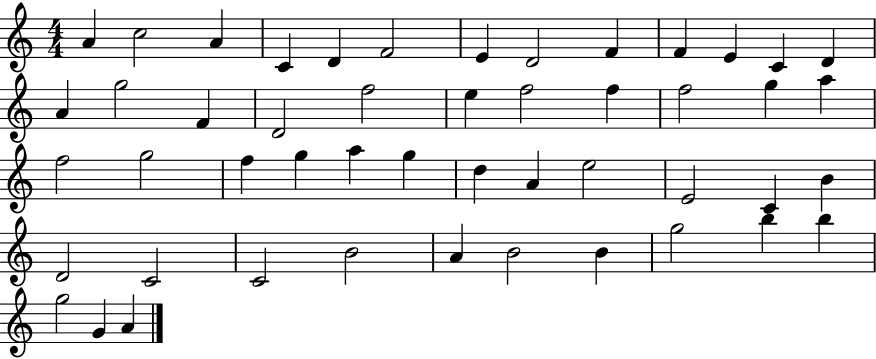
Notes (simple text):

A4/q C5/h A4/q C4/q D4/q F4/h E4/q D4/h F4/q F4/q E4/q C4/q D4/q A4/q G5/h F4/q D4/h F5/h E5/q F5/h F5/q F5/h G5/q A5/q F5/h G5/h F5/q G5/q A5/q G5/q D5/q A4/q E5/h E4/h C4/q B4/q D4/h C4/h C4/h B4/h A4/q B4/h B4/q G5/h B5/q B5/q G5/h G4/q A4/q